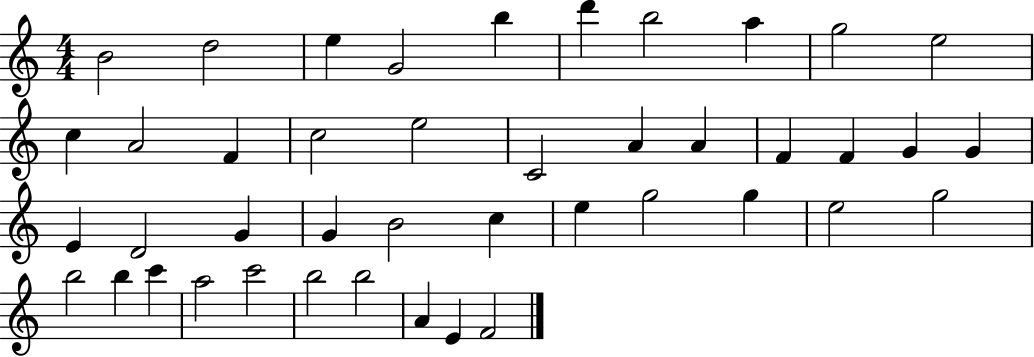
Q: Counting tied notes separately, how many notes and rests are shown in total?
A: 43